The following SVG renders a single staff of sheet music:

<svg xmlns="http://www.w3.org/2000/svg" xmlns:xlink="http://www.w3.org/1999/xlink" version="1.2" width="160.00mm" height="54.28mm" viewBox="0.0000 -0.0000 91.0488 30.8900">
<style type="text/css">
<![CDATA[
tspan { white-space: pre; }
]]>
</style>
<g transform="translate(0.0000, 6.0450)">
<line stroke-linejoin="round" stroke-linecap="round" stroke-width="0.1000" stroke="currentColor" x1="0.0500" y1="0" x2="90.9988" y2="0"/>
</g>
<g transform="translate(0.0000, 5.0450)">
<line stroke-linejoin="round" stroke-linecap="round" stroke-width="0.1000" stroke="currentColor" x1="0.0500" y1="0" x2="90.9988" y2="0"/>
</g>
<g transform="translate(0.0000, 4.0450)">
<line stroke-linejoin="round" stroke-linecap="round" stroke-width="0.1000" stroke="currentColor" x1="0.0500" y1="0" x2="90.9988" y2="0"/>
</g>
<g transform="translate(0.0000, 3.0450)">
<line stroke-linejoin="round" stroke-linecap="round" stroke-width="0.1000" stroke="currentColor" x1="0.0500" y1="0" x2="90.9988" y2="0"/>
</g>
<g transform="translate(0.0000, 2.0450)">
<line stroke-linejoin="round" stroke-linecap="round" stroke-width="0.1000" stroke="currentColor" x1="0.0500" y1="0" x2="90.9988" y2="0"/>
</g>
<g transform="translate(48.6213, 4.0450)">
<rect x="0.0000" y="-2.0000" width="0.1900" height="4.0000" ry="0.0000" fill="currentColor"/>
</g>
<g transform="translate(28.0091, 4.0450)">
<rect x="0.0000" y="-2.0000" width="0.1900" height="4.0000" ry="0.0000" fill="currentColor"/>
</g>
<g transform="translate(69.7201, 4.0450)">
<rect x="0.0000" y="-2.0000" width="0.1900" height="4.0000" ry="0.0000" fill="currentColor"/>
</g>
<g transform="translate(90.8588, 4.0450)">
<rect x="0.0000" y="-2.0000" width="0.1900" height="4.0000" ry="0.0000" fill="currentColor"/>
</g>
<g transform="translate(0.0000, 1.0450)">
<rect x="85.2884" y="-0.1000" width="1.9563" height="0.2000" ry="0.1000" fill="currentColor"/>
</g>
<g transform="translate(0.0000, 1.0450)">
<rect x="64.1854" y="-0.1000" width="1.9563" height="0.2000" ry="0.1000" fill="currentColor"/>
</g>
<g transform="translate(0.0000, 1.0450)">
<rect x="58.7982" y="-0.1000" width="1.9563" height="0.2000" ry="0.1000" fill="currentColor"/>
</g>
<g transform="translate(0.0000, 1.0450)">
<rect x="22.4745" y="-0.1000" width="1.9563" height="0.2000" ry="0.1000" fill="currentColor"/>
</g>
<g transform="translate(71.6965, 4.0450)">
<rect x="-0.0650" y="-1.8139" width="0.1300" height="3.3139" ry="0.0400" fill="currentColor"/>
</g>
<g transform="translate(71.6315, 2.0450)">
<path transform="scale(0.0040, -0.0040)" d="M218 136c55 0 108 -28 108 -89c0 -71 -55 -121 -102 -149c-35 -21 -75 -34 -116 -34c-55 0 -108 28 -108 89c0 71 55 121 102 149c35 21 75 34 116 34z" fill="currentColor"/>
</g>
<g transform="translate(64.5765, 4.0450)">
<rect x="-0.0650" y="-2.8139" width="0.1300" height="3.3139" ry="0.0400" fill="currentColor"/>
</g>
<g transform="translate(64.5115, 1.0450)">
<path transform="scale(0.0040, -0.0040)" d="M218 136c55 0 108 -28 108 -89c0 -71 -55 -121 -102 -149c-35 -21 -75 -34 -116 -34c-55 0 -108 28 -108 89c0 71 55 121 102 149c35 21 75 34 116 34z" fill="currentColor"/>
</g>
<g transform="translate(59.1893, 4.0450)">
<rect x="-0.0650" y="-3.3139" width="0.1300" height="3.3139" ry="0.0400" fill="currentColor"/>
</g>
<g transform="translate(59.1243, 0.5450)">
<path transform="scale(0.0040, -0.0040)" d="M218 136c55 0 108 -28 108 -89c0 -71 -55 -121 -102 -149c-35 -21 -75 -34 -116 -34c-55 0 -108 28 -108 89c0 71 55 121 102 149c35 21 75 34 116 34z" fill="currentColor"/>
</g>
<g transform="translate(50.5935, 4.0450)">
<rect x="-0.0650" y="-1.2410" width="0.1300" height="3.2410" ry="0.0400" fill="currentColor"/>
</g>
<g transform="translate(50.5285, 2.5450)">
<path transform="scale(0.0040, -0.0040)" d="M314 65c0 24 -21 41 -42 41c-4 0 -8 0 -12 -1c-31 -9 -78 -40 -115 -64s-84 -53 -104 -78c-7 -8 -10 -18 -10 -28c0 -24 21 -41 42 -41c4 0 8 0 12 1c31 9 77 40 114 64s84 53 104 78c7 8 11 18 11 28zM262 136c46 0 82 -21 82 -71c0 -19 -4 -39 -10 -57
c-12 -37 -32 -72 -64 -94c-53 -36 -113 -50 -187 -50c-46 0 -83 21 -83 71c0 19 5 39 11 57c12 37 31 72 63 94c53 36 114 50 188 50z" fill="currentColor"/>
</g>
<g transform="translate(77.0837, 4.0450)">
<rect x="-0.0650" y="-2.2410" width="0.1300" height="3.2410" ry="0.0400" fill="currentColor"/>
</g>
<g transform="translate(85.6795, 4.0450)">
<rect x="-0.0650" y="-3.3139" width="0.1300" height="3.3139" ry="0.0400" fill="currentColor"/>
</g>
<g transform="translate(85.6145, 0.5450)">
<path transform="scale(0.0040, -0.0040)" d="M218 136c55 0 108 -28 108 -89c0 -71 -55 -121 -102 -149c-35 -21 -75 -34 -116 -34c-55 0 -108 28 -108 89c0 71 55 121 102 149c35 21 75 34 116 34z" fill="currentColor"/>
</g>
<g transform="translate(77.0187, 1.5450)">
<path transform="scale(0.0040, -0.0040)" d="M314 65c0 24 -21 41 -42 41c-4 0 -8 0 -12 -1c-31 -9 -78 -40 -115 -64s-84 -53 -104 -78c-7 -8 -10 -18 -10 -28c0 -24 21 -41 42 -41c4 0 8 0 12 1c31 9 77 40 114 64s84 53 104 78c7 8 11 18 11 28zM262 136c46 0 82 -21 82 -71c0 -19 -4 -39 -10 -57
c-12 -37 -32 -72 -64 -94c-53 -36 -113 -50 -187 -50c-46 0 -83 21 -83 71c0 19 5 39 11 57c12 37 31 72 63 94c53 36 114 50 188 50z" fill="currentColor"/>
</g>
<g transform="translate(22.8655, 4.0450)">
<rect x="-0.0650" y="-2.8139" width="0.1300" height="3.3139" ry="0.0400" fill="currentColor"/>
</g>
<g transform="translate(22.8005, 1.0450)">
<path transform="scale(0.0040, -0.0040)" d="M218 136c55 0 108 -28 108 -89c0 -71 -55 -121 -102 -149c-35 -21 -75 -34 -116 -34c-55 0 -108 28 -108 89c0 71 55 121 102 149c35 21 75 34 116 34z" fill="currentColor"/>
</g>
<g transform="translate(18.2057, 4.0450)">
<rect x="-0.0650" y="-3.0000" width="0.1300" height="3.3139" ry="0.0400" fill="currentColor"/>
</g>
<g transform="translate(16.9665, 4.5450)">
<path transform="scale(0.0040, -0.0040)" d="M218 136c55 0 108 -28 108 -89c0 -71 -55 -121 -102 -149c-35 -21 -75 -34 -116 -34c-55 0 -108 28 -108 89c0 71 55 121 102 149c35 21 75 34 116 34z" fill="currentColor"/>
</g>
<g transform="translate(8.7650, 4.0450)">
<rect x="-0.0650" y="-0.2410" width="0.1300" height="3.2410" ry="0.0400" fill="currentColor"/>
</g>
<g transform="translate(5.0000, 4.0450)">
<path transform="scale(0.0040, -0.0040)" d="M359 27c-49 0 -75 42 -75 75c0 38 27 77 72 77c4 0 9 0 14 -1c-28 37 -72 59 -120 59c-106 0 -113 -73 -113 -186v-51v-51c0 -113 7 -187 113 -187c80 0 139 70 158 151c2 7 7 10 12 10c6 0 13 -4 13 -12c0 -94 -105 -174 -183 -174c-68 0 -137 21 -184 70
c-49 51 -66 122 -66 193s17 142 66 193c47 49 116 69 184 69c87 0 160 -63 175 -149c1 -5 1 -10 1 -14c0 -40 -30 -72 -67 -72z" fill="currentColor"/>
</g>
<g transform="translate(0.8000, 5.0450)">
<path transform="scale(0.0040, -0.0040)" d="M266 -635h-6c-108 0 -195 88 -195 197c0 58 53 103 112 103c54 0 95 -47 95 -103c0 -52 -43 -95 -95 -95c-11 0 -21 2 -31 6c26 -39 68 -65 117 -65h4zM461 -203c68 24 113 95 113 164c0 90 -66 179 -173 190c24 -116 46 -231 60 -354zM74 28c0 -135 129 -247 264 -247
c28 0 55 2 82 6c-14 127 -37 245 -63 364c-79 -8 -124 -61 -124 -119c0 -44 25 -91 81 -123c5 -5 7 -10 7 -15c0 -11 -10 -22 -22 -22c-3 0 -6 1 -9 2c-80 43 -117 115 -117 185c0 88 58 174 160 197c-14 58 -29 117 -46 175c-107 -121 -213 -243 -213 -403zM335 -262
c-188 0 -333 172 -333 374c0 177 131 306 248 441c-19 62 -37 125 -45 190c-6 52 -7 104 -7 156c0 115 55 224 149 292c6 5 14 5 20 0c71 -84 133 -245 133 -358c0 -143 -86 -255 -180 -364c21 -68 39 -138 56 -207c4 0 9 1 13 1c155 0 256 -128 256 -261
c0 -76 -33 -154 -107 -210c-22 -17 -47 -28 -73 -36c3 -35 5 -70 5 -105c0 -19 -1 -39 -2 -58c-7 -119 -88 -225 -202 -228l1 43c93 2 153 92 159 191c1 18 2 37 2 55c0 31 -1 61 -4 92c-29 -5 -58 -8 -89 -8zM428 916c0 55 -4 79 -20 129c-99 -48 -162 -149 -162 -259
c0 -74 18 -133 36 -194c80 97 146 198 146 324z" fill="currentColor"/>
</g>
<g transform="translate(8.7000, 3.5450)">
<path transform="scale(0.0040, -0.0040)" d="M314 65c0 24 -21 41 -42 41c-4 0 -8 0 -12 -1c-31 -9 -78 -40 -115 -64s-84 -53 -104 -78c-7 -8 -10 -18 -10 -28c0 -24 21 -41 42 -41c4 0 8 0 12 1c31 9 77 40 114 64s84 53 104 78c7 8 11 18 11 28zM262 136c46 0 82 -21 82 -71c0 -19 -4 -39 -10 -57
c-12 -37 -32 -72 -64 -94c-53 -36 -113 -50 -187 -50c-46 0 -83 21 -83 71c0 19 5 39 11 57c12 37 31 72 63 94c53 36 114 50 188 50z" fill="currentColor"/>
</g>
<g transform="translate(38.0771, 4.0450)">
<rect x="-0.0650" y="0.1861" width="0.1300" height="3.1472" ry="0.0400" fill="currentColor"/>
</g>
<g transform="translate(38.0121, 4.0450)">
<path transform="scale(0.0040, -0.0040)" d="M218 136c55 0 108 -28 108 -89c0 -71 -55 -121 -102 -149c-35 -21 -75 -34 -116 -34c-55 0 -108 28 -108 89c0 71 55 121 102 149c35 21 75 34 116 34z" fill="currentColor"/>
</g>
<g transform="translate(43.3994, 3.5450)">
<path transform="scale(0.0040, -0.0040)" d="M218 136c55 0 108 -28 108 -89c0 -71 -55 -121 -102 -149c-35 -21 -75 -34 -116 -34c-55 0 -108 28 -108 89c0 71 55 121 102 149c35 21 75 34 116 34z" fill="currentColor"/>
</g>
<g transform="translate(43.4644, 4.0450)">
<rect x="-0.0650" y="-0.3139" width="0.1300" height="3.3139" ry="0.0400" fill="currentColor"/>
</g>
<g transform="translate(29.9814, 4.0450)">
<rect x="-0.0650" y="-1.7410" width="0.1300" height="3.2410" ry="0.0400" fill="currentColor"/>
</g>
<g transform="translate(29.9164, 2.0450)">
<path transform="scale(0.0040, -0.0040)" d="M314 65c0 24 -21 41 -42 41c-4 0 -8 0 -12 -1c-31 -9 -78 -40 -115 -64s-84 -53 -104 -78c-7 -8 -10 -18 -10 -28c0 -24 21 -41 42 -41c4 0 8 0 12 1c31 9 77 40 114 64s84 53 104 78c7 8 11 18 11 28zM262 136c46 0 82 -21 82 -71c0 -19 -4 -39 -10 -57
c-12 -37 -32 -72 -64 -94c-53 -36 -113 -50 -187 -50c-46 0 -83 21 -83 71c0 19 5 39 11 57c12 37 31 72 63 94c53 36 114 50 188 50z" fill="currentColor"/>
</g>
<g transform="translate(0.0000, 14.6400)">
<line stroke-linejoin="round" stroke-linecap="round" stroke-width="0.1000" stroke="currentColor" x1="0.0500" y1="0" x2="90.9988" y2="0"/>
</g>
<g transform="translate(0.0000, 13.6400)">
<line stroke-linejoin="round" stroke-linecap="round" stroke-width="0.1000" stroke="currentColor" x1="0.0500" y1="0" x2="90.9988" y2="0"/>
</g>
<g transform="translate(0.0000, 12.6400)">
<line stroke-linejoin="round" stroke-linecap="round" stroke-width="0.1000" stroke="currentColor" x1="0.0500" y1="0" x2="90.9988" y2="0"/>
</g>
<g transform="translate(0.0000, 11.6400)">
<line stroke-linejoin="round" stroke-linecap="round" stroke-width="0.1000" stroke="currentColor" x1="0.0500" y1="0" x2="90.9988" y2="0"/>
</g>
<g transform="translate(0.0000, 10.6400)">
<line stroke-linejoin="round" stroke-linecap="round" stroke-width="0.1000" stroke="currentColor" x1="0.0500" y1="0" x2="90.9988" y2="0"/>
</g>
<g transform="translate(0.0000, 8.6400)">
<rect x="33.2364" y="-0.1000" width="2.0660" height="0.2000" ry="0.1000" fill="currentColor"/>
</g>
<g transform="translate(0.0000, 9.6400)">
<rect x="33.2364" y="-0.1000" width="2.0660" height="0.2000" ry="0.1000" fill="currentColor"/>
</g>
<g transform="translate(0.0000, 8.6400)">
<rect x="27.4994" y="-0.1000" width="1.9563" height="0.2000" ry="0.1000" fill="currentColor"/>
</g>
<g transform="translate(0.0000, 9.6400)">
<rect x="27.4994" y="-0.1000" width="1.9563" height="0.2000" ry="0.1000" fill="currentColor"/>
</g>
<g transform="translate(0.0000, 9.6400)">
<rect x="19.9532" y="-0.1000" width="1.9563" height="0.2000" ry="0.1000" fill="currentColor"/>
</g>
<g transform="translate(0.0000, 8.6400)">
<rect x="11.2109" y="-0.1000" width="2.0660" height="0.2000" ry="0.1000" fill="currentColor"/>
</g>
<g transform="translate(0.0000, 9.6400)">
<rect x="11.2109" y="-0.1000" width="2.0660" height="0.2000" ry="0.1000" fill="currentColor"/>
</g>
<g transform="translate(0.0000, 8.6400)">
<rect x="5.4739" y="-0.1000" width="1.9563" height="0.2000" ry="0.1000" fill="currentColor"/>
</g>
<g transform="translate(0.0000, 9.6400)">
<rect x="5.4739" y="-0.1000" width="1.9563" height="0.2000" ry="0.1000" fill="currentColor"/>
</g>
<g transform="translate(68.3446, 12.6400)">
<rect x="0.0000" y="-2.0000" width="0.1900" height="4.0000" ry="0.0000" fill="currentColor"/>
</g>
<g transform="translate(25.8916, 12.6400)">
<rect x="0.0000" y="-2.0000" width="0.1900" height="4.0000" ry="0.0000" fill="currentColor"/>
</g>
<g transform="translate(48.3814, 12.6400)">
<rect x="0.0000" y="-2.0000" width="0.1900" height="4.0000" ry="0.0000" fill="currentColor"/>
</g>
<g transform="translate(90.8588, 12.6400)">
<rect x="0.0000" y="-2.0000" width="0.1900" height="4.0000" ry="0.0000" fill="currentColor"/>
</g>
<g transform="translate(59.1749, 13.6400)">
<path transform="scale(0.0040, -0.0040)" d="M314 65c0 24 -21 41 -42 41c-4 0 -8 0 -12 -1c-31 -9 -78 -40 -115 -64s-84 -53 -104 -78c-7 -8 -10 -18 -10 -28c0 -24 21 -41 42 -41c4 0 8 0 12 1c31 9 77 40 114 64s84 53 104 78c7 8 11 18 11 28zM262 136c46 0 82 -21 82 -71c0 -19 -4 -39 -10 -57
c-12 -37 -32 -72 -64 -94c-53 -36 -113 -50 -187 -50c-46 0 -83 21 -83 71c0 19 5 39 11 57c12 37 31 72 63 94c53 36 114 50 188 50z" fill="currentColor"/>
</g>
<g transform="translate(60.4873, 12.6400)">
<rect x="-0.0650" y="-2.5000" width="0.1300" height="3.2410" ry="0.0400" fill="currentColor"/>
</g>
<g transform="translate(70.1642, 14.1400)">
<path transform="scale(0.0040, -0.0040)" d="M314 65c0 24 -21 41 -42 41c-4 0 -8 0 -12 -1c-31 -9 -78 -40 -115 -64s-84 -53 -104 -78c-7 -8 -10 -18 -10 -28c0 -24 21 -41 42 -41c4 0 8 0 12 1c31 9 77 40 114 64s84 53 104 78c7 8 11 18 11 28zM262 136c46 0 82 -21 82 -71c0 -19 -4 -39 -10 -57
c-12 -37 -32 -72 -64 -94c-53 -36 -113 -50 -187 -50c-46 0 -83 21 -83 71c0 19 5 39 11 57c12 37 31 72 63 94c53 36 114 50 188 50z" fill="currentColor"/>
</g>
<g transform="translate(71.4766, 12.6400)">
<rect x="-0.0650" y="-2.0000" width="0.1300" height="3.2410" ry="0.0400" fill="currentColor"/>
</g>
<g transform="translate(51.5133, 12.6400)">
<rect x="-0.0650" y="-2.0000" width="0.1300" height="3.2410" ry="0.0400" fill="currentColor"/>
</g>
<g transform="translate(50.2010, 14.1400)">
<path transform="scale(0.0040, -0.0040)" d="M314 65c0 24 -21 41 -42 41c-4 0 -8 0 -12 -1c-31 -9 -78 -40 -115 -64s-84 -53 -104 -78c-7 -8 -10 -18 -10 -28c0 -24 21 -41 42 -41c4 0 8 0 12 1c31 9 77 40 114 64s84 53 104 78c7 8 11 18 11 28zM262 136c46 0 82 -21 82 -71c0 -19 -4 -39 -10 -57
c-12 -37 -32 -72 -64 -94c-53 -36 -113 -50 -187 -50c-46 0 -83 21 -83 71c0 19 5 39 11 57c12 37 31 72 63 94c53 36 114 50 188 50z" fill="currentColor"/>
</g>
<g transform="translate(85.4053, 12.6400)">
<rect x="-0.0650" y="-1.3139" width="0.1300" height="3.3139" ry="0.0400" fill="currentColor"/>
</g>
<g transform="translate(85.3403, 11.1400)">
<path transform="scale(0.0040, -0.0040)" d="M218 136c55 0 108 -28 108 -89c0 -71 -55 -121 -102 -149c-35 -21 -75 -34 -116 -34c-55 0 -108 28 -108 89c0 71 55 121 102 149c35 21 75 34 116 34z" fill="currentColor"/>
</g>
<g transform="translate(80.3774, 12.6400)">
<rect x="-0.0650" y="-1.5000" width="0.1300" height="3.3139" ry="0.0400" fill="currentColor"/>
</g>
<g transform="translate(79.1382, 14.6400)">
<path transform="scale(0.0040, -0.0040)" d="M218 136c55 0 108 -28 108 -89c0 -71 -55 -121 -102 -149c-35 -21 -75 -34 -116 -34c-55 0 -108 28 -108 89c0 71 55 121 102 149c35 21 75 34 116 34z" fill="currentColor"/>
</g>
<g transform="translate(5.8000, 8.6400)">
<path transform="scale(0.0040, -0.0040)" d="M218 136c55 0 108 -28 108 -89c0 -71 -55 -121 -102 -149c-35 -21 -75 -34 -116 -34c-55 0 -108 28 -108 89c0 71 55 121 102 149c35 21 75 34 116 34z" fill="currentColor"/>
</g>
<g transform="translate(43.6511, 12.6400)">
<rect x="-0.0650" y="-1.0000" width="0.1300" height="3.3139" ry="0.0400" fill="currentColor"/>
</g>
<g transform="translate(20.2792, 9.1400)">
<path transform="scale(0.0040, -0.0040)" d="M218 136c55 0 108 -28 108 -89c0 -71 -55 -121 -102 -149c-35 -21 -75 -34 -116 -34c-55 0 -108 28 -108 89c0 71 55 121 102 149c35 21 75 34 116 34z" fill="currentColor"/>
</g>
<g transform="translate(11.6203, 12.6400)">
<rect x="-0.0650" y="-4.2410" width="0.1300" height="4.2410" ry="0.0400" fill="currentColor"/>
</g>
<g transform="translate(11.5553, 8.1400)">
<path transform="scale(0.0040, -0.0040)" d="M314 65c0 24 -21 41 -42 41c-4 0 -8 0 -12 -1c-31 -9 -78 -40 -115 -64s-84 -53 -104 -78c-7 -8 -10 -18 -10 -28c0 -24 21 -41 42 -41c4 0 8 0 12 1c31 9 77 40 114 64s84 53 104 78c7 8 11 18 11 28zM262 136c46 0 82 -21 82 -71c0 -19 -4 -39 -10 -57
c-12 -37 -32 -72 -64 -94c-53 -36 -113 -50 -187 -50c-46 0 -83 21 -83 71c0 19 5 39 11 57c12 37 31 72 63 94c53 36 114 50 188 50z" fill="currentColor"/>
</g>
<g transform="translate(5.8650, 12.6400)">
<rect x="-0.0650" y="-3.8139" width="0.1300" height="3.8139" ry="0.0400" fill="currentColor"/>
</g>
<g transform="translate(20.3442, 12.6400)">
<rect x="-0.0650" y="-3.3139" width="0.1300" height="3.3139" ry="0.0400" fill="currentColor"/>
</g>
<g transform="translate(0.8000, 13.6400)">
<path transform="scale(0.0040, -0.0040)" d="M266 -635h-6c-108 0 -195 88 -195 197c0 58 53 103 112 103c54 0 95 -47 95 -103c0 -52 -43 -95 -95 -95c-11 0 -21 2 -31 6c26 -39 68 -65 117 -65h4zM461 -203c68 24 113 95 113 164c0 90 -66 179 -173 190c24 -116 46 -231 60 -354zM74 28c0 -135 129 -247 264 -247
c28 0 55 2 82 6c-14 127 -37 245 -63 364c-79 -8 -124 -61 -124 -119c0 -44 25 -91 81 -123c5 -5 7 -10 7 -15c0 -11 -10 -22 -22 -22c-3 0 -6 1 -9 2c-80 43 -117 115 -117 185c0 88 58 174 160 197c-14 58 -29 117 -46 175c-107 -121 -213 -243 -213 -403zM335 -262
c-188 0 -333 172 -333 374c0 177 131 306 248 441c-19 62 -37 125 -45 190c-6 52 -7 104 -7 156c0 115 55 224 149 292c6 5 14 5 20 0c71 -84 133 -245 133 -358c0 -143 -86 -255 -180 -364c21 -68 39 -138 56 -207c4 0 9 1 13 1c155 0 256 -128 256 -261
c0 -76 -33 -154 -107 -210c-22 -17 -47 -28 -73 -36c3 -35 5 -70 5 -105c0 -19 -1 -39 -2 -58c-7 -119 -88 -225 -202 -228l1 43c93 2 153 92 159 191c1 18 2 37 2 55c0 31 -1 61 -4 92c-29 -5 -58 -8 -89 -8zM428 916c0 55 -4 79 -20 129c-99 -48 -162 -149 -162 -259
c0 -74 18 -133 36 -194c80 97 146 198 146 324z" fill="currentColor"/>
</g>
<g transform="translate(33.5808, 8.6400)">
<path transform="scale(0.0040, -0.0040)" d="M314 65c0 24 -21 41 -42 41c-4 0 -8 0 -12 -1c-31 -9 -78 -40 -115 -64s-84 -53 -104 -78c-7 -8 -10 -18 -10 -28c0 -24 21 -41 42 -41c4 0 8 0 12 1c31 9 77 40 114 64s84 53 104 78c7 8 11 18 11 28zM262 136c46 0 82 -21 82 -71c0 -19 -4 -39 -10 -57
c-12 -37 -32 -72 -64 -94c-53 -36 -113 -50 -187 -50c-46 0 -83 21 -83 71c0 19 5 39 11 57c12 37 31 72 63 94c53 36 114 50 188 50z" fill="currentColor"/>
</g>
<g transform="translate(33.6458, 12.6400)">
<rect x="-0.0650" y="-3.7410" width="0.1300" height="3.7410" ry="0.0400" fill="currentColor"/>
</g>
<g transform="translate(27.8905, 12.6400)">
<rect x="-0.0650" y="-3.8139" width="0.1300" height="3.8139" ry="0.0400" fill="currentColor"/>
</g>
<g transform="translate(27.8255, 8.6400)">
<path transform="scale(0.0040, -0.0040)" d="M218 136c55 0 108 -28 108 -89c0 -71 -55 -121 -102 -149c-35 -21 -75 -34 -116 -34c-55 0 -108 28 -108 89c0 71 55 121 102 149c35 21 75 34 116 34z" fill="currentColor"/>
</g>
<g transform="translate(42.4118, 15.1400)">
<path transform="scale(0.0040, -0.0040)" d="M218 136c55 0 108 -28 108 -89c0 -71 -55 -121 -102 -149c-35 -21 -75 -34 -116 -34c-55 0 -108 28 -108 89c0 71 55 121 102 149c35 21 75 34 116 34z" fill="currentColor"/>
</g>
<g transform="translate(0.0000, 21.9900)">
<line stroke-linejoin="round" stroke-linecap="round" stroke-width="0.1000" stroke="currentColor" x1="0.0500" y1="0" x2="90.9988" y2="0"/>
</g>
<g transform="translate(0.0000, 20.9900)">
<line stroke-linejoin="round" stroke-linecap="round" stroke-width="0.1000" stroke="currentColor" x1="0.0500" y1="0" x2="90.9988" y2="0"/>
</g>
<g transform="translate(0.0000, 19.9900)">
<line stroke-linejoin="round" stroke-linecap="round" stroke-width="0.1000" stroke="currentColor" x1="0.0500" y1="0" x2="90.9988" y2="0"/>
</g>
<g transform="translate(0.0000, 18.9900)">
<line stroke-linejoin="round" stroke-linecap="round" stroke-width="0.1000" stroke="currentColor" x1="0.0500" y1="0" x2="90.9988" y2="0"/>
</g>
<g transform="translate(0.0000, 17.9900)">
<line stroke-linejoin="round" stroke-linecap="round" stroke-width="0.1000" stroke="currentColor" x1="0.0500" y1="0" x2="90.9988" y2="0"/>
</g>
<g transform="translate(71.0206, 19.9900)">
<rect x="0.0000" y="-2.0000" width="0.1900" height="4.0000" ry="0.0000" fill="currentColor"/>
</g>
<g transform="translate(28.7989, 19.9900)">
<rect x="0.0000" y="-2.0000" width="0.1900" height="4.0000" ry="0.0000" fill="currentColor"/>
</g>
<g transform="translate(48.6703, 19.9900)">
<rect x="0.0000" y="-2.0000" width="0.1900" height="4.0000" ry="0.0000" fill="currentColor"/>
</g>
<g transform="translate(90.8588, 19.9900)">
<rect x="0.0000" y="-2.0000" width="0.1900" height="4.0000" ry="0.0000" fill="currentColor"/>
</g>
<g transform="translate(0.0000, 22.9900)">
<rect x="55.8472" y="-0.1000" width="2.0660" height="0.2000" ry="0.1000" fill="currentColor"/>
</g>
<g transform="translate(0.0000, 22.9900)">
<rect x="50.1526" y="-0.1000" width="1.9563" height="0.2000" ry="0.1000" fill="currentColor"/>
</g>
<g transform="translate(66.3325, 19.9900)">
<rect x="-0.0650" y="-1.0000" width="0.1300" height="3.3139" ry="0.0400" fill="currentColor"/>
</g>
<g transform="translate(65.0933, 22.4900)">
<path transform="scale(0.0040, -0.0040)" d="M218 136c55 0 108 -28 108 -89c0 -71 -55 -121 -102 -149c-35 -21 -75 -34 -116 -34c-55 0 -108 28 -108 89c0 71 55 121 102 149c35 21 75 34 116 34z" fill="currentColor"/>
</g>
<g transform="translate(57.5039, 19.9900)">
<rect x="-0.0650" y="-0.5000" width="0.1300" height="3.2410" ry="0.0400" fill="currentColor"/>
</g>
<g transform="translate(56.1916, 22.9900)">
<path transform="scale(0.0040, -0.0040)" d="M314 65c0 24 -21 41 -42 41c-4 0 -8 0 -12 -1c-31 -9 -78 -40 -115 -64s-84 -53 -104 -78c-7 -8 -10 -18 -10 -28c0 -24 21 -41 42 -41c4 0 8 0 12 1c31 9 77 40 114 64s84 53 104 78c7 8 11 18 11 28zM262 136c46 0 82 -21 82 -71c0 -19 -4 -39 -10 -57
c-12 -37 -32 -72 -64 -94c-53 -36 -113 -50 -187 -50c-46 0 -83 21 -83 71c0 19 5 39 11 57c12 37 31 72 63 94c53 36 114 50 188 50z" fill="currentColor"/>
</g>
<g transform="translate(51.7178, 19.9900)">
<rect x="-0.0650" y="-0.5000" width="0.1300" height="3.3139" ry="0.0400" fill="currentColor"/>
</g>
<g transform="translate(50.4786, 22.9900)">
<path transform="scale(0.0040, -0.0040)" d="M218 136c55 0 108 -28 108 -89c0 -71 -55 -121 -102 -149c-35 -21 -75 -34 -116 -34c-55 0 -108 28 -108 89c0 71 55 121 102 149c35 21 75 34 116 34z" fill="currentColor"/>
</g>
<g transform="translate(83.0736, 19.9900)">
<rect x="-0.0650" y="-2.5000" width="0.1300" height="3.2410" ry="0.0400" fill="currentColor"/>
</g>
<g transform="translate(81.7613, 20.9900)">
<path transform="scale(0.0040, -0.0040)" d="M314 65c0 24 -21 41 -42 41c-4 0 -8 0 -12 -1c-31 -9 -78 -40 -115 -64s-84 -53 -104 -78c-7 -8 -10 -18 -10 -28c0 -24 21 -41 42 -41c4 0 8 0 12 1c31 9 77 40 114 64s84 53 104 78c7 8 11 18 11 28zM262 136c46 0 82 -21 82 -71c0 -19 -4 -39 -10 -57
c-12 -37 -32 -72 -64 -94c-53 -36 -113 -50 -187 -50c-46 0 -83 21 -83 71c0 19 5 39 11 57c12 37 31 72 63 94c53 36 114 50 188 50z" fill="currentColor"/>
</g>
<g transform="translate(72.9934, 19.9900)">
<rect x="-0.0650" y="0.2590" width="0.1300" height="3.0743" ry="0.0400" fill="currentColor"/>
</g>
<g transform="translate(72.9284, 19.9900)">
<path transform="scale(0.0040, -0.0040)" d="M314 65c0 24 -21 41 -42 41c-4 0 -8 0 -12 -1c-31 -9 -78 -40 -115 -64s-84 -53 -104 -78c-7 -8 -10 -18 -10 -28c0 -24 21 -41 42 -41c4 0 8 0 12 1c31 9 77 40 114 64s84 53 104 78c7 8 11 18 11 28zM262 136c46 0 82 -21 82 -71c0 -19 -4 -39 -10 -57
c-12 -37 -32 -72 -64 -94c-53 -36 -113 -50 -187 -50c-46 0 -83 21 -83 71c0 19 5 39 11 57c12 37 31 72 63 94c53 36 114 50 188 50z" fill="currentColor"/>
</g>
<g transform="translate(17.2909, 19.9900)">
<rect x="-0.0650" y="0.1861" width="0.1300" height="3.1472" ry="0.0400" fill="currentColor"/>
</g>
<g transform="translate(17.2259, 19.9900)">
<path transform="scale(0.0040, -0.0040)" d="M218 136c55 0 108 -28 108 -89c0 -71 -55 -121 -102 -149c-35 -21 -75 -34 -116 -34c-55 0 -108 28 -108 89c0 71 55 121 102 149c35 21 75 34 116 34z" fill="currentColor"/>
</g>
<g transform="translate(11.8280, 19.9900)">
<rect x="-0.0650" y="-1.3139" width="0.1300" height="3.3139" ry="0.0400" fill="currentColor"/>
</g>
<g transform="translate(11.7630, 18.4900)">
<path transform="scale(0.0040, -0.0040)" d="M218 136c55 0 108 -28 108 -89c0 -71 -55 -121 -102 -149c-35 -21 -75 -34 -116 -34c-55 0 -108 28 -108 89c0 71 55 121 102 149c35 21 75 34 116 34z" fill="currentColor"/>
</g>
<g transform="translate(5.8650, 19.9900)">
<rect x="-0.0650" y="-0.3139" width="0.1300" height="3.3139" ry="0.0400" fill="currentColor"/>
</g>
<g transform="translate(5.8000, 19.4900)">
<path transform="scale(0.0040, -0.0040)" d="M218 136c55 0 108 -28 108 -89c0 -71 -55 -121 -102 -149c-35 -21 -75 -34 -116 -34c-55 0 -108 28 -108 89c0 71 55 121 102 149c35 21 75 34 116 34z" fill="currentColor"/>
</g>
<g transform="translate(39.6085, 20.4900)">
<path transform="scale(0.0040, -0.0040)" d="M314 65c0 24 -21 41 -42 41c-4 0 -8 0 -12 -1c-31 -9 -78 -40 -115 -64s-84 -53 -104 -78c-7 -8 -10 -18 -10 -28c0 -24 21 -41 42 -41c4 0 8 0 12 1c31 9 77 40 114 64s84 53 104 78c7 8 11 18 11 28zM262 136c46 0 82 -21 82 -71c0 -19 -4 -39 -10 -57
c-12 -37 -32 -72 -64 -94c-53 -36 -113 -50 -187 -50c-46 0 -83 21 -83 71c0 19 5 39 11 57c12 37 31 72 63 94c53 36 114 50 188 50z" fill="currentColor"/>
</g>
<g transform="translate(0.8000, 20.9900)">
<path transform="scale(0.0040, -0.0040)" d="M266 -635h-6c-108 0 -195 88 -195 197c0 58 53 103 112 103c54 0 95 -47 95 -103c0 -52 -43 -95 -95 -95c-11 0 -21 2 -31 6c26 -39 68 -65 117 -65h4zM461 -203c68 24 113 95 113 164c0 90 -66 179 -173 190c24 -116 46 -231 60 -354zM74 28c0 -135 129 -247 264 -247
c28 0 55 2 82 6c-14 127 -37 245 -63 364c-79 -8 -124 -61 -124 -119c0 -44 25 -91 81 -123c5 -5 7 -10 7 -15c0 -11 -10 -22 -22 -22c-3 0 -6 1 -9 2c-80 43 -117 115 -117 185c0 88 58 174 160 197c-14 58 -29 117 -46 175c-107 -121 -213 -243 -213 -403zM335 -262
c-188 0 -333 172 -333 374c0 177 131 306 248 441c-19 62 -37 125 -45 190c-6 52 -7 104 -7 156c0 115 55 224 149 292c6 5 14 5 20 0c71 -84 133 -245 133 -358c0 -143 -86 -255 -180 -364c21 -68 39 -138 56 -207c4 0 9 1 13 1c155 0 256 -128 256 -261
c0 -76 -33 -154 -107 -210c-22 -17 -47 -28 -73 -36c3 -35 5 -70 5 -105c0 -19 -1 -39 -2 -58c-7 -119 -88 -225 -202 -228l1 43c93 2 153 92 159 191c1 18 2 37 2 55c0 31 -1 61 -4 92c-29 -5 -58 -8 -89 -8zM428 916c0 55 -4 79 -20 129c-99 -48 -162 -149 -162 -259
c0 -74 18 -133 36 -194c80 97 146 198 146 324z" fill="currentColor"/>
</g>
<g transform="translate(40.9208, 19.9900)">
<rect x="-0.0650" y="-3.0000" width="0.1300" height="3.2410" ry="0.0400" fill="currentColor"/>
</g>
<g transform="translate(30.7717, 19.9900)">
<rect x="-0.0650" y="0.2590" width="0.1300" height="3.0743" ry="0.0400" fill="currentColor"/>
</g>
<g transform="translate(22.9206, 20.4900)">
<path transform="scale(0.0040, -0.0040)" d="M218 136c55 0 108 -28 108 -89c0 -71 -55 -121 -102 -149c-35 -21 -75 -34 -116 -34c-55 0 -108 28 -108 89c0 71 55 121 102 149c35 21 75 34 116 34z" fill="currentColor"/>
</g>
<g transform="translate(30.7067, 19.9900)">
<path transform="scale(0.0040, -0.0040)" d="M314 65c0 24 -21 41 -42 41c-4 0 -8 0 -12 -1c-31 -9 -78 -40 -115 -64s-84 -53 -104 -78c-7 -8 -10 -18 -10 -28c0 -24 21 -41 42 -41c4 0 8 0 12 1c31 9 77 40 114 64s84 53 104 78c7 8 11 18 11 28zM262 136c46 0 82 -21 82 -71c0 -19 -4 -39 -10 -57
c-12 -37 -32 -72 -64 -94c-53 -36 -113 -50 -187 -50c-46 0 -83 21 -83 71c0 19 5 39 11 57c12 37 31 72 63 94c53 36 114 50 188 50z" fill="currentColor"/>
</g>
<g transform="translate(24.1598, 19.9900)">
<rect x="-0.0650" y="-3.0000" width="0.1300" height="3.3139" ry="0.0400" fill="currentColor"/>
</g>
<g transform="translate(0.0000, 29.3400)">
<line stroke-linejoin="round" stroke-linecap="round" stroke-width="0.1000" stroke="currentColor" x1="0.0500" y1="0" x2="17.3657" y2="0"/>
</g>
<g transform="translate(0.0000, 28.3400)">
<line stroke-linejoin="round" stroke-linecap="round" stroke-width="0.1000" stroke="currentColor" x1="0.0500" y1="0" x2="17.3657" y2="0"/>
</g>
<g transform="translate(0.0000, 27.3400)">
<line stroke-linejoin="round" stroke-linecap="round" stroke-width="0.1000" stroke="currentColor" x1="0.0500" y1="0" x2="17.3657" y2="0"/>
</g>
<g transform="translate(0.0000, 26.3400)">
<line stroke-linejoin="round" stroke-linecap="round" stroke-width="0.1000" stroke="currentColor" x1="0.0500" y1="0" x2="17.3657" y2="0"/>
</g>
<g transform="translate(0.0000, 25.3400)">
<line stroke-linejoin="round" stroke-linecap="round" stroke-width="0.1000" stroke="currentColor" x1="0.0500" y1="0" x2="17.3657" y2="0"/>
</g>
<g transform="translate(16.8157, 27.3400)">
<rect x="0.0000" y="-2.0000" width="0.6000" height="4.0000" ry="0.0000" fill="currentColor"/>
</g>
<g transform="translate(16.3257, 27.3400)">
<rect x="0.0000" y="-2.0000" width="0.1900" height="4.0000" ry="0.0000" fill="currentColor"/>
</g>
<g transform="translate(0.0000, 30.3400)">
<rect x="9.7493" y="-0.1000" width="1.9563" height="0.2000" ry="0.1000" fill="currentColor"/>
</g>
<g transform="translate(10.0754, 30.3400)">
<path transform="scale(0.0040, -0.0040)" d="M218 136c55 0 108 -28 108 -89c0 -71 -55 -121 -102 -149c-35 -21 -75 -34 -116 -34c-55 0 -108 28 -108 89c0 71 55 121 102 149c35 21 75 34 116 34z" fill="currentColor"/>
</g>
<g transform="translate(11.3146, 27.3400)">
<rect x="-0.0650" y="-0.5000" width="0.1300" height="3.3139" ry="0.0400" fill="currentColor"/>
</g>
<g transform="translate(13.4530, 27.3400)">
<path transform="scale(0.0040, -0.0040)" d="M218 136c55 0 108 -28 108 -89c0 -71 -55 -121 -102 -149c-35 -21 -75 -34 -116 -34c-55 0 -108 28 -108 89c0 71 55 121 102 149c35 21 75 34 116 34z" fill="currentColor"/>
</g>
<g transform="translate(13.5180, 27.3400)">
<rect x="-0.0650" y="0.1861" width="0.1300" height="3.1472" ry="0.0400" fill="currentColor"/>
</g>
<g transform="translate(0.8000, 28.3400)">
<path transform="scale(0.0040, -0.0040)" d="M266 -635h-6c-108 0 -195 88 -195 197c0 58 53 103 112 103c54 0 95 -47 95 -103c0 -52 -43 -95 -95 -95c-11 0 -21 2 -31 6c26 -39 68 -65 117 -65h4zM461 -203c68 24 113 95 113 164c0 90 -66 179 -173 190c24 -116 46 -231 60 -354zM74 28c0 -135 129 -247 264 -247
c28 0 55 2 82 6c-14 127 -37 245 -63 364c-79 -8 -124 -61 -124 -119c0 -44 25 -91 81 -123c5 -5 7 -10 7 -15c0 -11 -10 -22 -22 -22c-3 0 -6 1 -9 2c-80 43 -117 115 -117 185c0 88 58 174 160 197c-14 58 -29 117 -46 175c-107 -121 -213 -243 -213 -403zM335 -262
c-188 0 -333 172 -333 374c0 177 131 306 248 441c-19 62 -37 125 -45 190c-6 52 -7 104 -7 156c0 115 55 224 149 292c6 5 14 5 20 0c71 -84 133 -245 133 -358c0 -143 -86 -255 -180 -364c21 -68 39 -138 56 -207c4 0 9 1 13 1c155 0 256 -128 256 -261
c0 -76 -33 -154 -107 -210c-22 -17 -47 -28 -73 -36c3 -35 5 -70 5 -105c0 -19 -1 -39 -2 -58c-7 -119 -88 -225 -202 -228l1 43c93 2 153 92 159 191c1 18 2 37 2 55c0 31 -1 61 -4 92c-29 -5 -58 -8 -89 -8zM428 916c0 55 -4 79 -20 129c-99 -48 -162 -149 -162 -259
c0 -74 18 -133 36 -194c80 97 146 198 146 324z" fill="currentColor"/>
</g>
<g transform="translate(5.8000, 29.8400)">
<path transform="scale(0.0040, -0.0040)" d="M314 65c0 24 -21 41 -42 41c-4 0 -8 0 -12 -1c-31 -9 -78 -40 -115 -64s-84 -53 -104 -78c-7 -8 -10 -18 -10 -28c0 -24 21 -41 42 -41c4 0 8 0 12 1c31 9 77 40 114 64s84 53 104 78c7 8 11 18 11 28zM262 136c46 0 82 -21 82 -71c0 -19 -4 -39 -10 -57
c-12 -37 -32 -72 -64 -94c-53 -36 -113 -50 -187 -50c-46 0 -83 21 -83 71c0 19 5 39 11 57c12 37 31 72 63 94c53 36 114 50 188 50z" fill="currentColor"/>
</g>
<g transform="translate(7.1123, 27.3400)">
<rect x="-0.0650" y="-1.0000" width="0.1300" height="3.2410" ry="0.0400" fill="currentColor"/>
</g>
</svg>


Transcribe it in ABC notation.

X:1
T:
M:C
L:1/8
K:C
c4 A2 a2 | f4 B2 c2 | e4 b2 a2 | f2 g4 b2 |
c'2 d'4 b2 | c'2 c'4 D2 | F4 G4 | F4 E2 e2 |
c2 e2 B2 A2 | B4 A4 | C2 C4 D2 | B4 G4 |
D4 C2 B2 |]